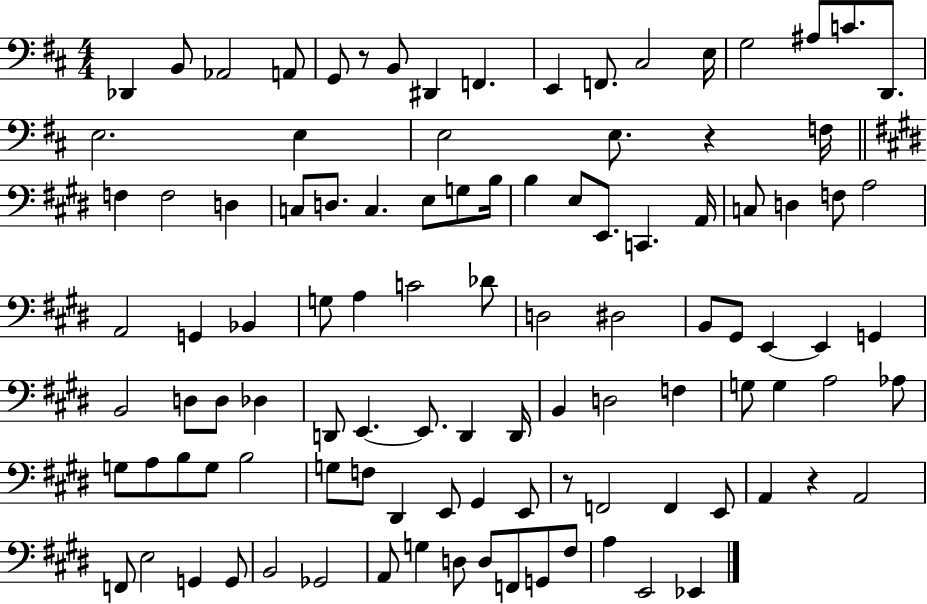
Db2/q B2/e Ab2/h A2/e G2/e R/e B2/e D#2/q F2/q. E2/q F2/e. C#3/h E3/s G3/h A#3/e C4/e. D2/e. E3/h. E3/q E3/h E3/e. R/q F3/s F3/q F3/h D3/q C3/e D3/e. C3/q. E3/e G3/e B3/s B3/q E3/e E2/e. C2/q. A2/s C3/e D3/q F3/e A3/h A2/h G2/q Bb2/q G3/e A3/q C4/h Db4/e D3/h D#3/h B2/e G#2/e E2/q E2/q G2/q B2/h D3/e D3/e Db3/q D2/e E2/q. E2/e. D2/q D2/s B2/q D3/h F3/q G3/e G3/q A3/h Ab3/e G3/e A3/e B3/e G3/e B3/h G3/e F3/e D#2/q E2/e G#2/q E2/e R/e F2/h F2/q E2/e A2/q R/q A2/h F2/e E3/h G2/q G2/e B2/h Gb2/h A2/e G3/q D3/e D3/e F2/e G2/e F#3/e A3/q E2/h Eb2/q